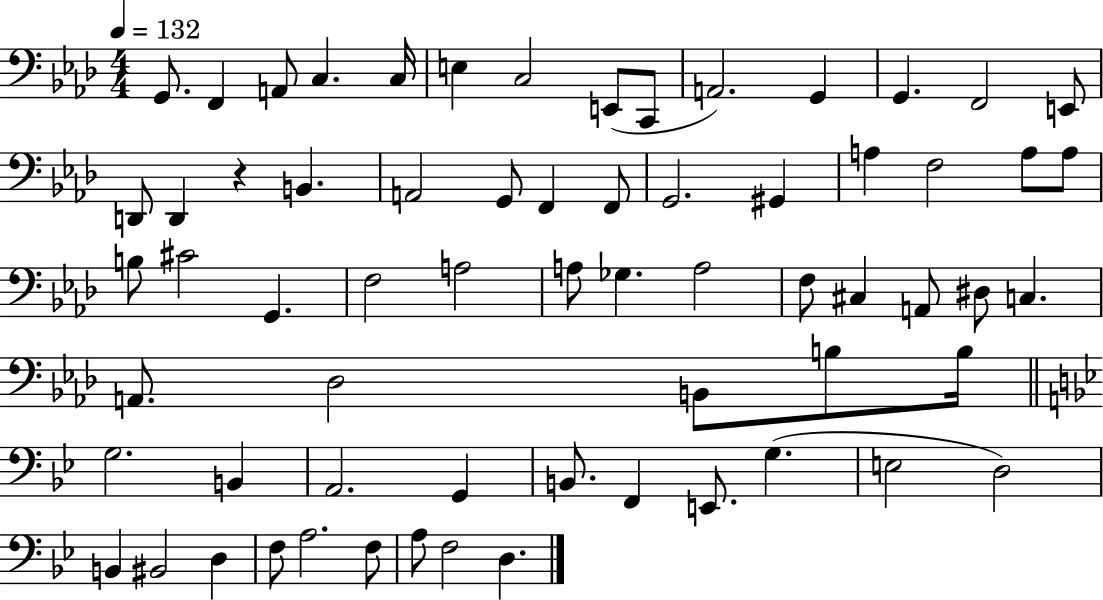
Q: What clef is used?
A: bass